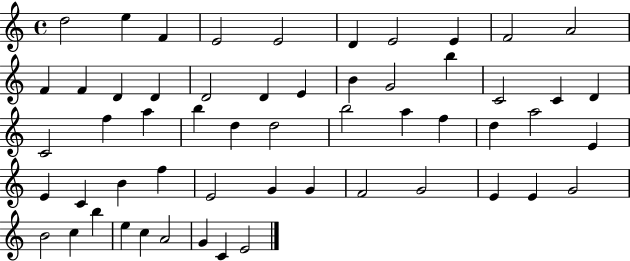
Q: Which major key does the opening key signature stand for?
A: C major